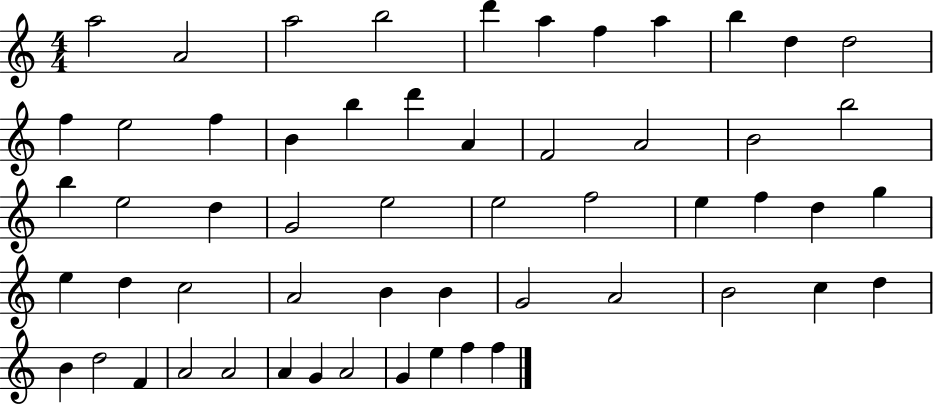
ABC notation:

X:1
T:
M:4/4
L:1/8
K:C
a4 A4 | a4 b4 | d'2 a2 f2 a2 | b2 d2 d4 |
f2 e4 f2 | B2 b2 d'2 A2 | F4 A4 | B4 b4 |
b2 e4 d2 | G4 e4 | e4 f4 | e2 f2 d2 g2 |
e2 d2 c4 | A4 B2 B2 | G4 A4 | B4 c2 d2 |
B2 d4 F2 | A4 A4 | A2 G2 A4 | G2 e2 f2 f2 |]